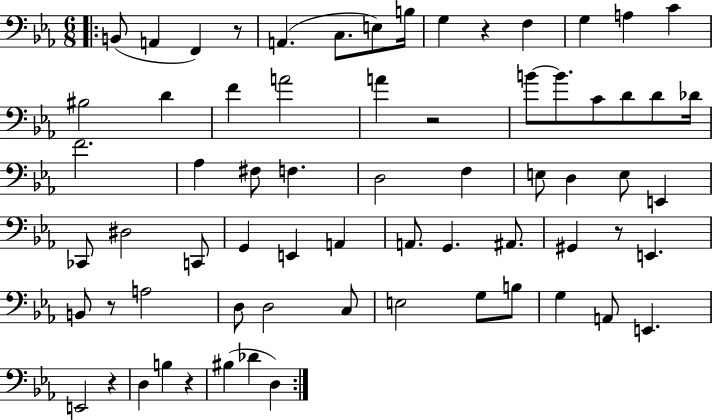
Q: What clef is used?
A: bass